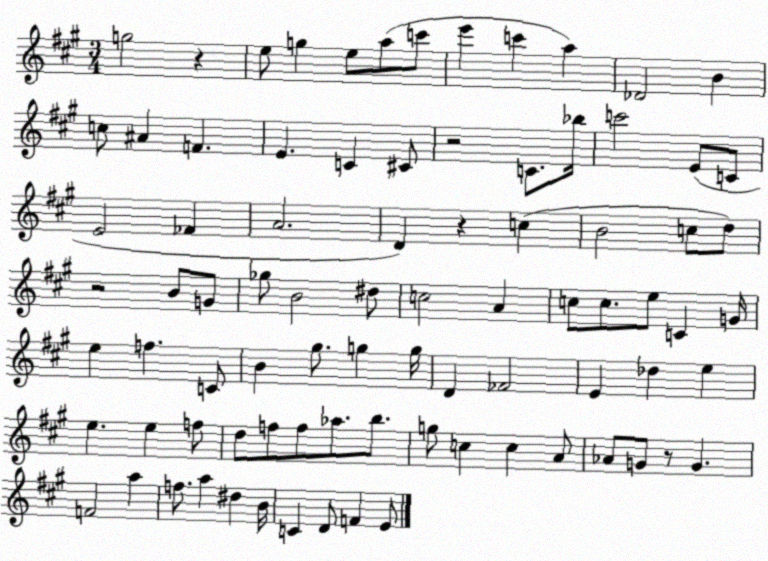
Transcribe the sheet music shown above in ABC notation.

X:1
T:
M:3/4
L:1/8
K:A
=g4 z2 | e =g2 e (a =c' | e'2 =c'2 a2) | _D4 B2 |
=c ^A2 =F3 | E3 =C2 ^C | z4 =C3/2 _b/2 | =c'4 (E =C |
E4 _F2 | A6 | D2) z2 (=c2 | B4 =c d) |
z4 B =G | _g B4 ^d | =c4 A2 | =c =c3/2 e =C2 =G/2 |
e2 =f3 =C | B2 g3/2 =g2 =g/2 | D2 _F4 | E2 _d2 e2 |
e3 e2 =f | d =f =f _a3/2 b3/2 | =g =c2 =c2 A | _A =G z =G3 |
=F4 a2 | =f3/2 a2 ^d2 B/2 | =C2 D =F2 E |]